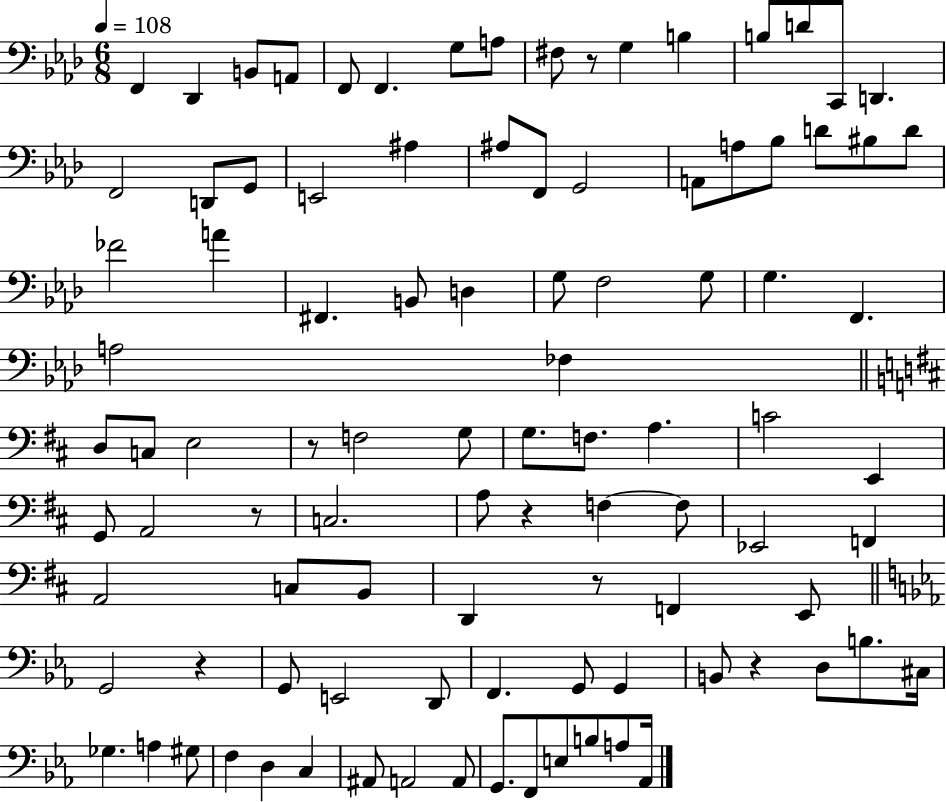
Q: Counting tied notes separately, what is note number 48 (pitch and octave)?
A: F3